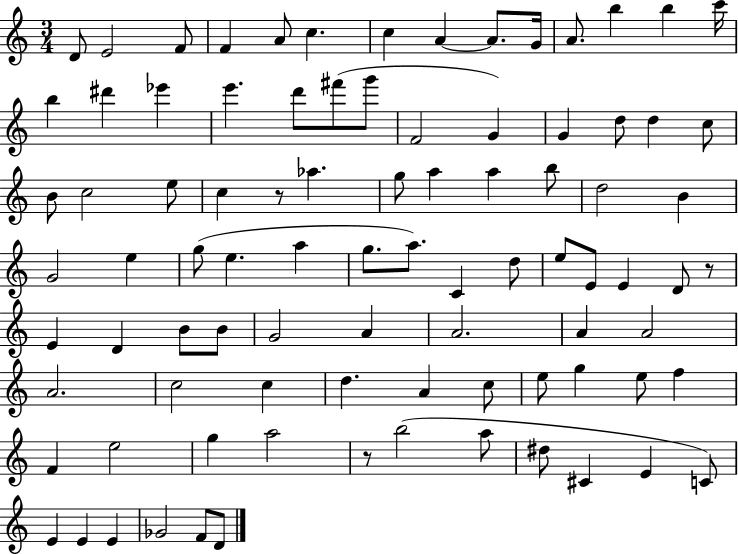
X:1
T:
M:3/4
L:1/8
K:C
D E4 F | F2 A c3 | c2 A2- A3/2 G/2 | A3/2 b2 b2 c'/2 |
b2 ^d'2 _e'2 | e'3 d' (^f' g' | F4 G2) | G2 d d2 c |
B c4 e | c2 z _a3 | g a2 a2 b | d4 B2 |
G4 e2 | (g e3 a2 | g3/2 a3/2) C2 d | e E E2 D z |
E2 D2 B B | G4 A2 | A6 | A2 A4 |
A6 | c4 c2 | d3 A2 c | e g2 e f2 |
F2 e4 | g2 a4 | z (b4 a | ^d ^C2 E2 =C) |
E2 E2 E2 | _G4 F D |]